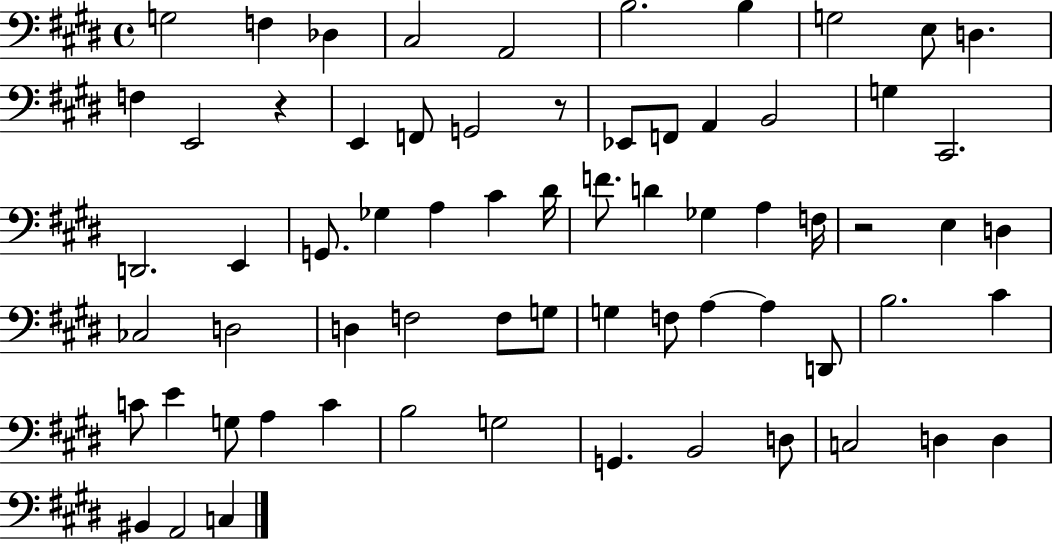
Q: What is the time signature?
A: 4/4